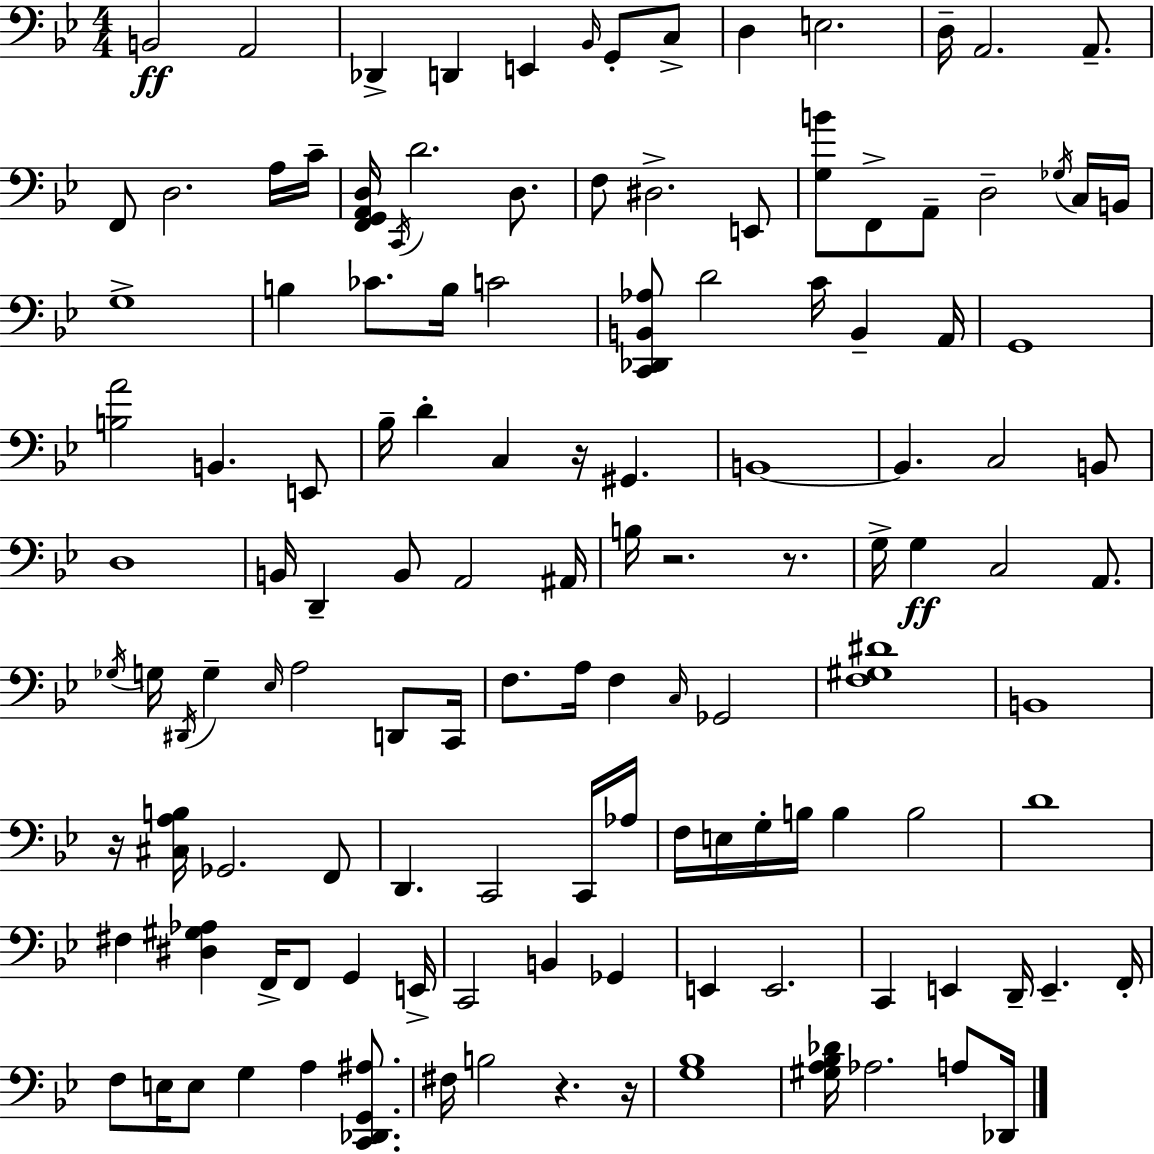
X:1
T:
M:4/4
L:1/8
K:Gm clef=bass
!ff!=B,,4 A,,4 | !accent!_D,,2 =D,,2 =E,,2 {B,,/2} .G,, !accent!C, | D,2 =E,6 | !tenuto!D,/2 A,,6 !tenuto!A,,3/2 |
F,, D,6 A,/2 !tenuto!C/2 | [F,,G,,A,,D,]/2 {/C,,/2} D6 D,3/2 | F, !accent!^D,6 =E,, | [G,=B] !accent!F,, !tenuto!A,, !tenuto!D,4 {/_G,/2} C,/2 =B,,/2 |
!accent!G,8 | =B,2 _C3/2 =B,/2 =C4 | [C,,_D,,=B,,_A,] =D4 C/2 !tenuto!=B,,2 =A,,/2 | G,,8 |
[=B,A]4 =B,,3 =E,, | !tenuto!B,/2 .D2 C,2 z/2 ^G,,3 | =B,,8- | =B,,3 C,4 =B,, |
D,8 | =B,,/2 !tenuto!D,,2 =B,, A,,4 ^A,,/2 | =B,/2 z6 z3/2 | !accent!G,/2 !ff!G,2 C,4 A,,3/2 |
{/_G,/2} =G,/2 {/^D,,/2} !tenuto!=G,2 {E,/2} A,4 =D,, C,,/2 | F,3/2 A,/2 F,2 {C,/2} _G,,4 | [F,^G,^D]8 | =B,,8 |
z/2 [^C,A,=B,]/2 _G,,6 F,, | D,,3 C,,4 C,,/2 _A,/2 | F,/2 =E,/2 .G,/2 =B,/2 =B,2 =B,4 | D8 |
^F,2 [^D,^G,_A,]2 !accent!=F,,/2 =F,, =G,,2 !accent!=E,,/2 | C,,4 =B,,2 _G,,2 | =E,,2 =E,,6 | C,,2 =E,,2 !tenuto!D,,/2 !tenuto!=E,,3 .F,,/2 |
F, =E,/2 =E, G,2 A,2 [C,,_D,,G,,^A,]3/2 | ^F,/2 =B,4 z3 z/2 | [G,B,]8 | [^G,A,B,_D]/2 _A,6 =A, _D,,/2 |]